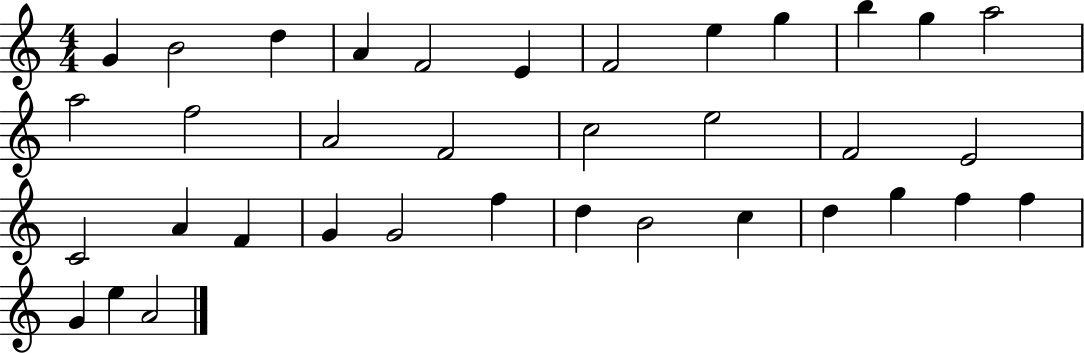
{
  \clef treble
  \numericTimeSignature
  \time 4/4
  \key c \major
  g'4 b'2 d''4 | a'4 f'2 e'4 | f'2 e''4 g''4 | b''4 g''4 a''2 | \break a''2 f''2 | a'2 f'2 | c''2 e''2 | f'2 e'2 | \break c'2 a'4 f'4 | g'4 g'2 f''4 | d''4 b'2 c''4 | d''4 g''4 f''4 f''4 | \break g'4 e''4 a'2 | \bar "|."
}